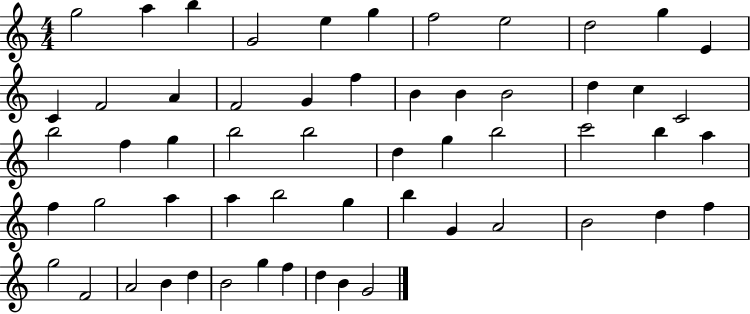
G5/h A5/q B5/q G4/h E5/q G5/q F5/h E5/h D5/h G5/q E4/q C4/q F4/h A4/q F4/h G4/q F5/q B4/q B4/q B4/h D5/q C5/q C4/h B5/h F5/q G5/q B5/h B5/h D5/q G5/q B5/h C6/h B5/q A5/q F5/q G5/h A5/q A5/q B5/h G5/q B5/q G4/q A4/h B4/h D5/q F5/q G5/h F4/h A4/h B4/q D5/q B4/h G5/q F5/q D5/q B4/q G4/h